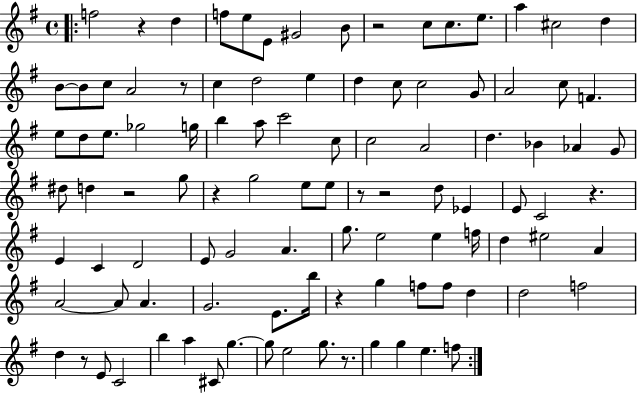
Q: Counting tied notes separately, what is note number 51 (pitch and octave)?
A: E4